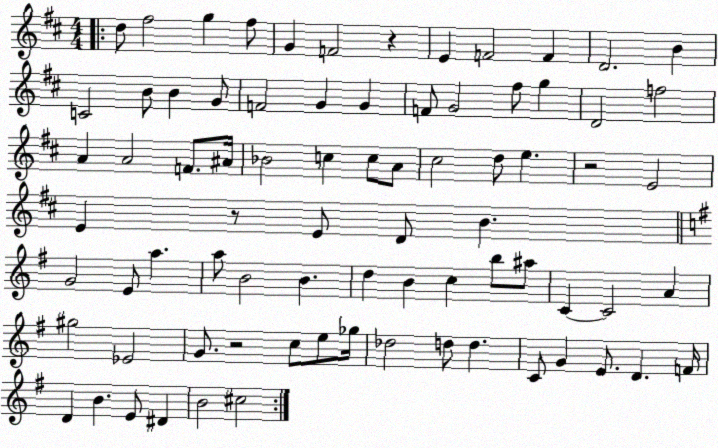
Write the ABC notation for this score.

X:1
T:
M:4/4
L:1/8
K:D
|: d f4 g2 f | G2 =F4 z2 | E2 =F4 =F2 | D6 B2 |
=C4 B B2 G | =F4 G2 G2 | =F G4 ^f g2 | D4 =f4 |
A2 A4 =F3/2 ^A/2 | _B4 =c2 =c A | c4 d e3 | z4 E4 |
E2 z E D B3 ||
K:G
G4 E a3 | a B4 B3 | d2 B2 c2 b ^a | C2- C4 A2 |
^g4 _E4 | G3/2 z4 c e _g/2 | _d4 =d =d3 | C G2 E3/2 D3 =F/2 |
D2 B3 E ^D2 | B4 ^c4 :|